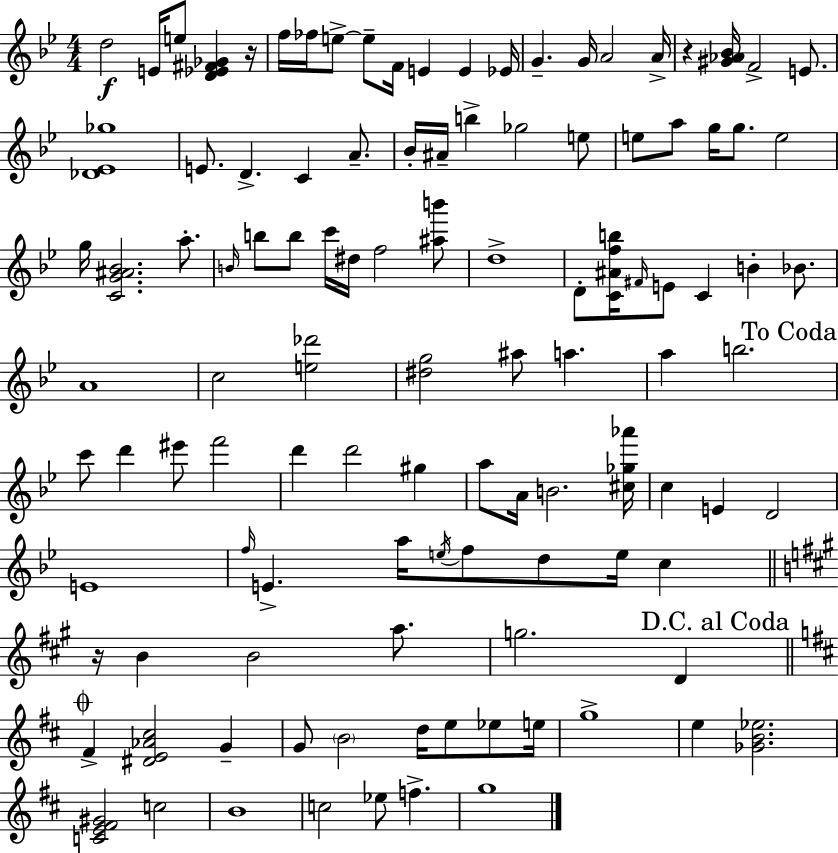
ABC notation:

X:1
T:
M:4/4
L:1/8
K:Bb
!f!d4 =E/2 =e [D_E^F_G]2 z/2 | f/2 _f/2 !accent!=e- !tenuto!=e =F/2 =E2 =E2 _E/2 | !tenuto!G3 G/2 A4 !accent!A/2 | z2 [^G_AB]/2 !accent!F4 =E3/2 |
[_DE_g]8 | =E3/2 !accent!D3 C2 !tenuto!A3/2 | .B/2 !tenuto!^A/2 !accent!=b2 _g4 =e | =e a g/2 g3/2 =e4 |
g/2 [CG^AB]6 .=a3/2 | {=B/2} =b =b c'/2 ^d/2 f4 [^a=b'] | !accent!d8 | .D [C^Af=b]/2 {^F/2} =E C2 .=B2 _B3/2 |
A8 | c4 [=e_d']4 | [^dg]4 ^a =a3 | a2 =b6 "^To Coda"|
c' d'2 ^e' f'4 | d'2 d'4 ^g2 | a A/2 =B6 [^c_g_a']/2 | c2 =E2 D4 |
=E8 | {f/2} !accent!=E3 a/2 {/=e/2} f d =e/2 c2 ||
K:A
z/2 B2 B4 a3/2 | =g6 D2 "^D.C. al Coda"||
K:D
!coda!!accent!F2 [^DE_Ac]4 !tenuto!G2 | G B4 d/2 e _e =e/2 | !accent!g8 | e2 [_GB_e]6 |
[=CEF^G]4 =c4 | B8 | =c4 _e !accent!=f3 | g8 |]